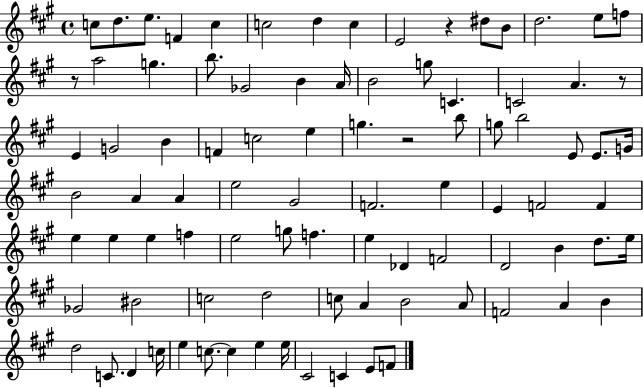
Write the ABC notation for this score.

X:1
T:
M:C
L:1/8
K:A
=c d3/2 e3/2 =F2 =c2 | =c4 d2 =c2 | E4 z2 ^d B | d6 e =f |
z a4 =g3 | b3/2 _G4 B2 A/2 | B4 =g =C3 | =C4 A3 z |
E2 =G4 B2 | =F2 =c4 e2 | =g3 z4 b | =g b4 E E3/2 =G/2 |
B4 A2 A2 | e4 G4 | =F6 e2 | E2 =F4 =F2 |
e2 e2 e2 =f2 | e4 =g =f3 | e2 _D2 =F4 | D4 B2 d3/2 e/2 |
_G4 ^B4 | =c4 d4 | =c A2 B4 A | =F4 A2 B2 |
d4 =C3/2 D2 =c/2 | e2 =c3/2- =c2 e2 e/2 | C4 =C2 E =F |]